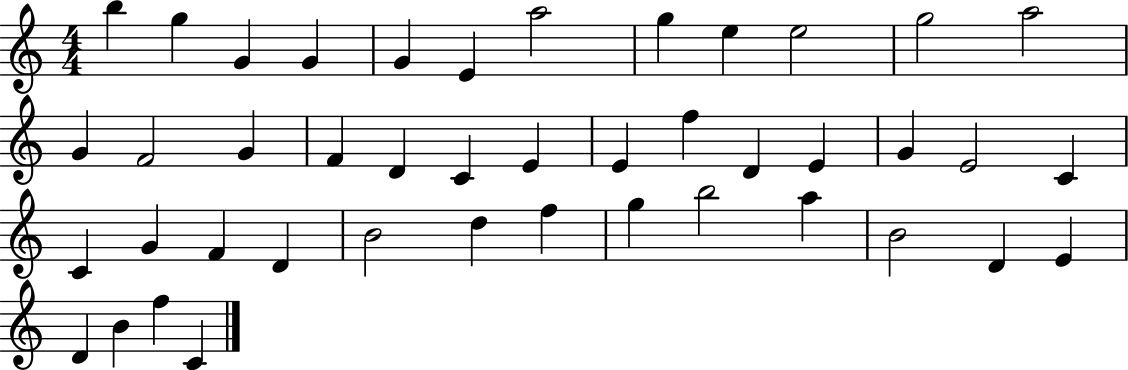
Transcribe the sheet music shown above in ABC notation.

X:1
T:
M:4/4
L:1/8
K:C
b2 g2 G2 G2 | G2 E2 a4 | g2 e2 e4 | g4 a4 |
G2 F4 G2 | F2 D2 C2 E2 | E2 f2 D2 E2 | G2 E4 C2 |
C2 G2 F2 D2 | B4 d2 f2 | g2 b4 a2 | B4 D2 E2 |
D2 B2 f2 C2 |]